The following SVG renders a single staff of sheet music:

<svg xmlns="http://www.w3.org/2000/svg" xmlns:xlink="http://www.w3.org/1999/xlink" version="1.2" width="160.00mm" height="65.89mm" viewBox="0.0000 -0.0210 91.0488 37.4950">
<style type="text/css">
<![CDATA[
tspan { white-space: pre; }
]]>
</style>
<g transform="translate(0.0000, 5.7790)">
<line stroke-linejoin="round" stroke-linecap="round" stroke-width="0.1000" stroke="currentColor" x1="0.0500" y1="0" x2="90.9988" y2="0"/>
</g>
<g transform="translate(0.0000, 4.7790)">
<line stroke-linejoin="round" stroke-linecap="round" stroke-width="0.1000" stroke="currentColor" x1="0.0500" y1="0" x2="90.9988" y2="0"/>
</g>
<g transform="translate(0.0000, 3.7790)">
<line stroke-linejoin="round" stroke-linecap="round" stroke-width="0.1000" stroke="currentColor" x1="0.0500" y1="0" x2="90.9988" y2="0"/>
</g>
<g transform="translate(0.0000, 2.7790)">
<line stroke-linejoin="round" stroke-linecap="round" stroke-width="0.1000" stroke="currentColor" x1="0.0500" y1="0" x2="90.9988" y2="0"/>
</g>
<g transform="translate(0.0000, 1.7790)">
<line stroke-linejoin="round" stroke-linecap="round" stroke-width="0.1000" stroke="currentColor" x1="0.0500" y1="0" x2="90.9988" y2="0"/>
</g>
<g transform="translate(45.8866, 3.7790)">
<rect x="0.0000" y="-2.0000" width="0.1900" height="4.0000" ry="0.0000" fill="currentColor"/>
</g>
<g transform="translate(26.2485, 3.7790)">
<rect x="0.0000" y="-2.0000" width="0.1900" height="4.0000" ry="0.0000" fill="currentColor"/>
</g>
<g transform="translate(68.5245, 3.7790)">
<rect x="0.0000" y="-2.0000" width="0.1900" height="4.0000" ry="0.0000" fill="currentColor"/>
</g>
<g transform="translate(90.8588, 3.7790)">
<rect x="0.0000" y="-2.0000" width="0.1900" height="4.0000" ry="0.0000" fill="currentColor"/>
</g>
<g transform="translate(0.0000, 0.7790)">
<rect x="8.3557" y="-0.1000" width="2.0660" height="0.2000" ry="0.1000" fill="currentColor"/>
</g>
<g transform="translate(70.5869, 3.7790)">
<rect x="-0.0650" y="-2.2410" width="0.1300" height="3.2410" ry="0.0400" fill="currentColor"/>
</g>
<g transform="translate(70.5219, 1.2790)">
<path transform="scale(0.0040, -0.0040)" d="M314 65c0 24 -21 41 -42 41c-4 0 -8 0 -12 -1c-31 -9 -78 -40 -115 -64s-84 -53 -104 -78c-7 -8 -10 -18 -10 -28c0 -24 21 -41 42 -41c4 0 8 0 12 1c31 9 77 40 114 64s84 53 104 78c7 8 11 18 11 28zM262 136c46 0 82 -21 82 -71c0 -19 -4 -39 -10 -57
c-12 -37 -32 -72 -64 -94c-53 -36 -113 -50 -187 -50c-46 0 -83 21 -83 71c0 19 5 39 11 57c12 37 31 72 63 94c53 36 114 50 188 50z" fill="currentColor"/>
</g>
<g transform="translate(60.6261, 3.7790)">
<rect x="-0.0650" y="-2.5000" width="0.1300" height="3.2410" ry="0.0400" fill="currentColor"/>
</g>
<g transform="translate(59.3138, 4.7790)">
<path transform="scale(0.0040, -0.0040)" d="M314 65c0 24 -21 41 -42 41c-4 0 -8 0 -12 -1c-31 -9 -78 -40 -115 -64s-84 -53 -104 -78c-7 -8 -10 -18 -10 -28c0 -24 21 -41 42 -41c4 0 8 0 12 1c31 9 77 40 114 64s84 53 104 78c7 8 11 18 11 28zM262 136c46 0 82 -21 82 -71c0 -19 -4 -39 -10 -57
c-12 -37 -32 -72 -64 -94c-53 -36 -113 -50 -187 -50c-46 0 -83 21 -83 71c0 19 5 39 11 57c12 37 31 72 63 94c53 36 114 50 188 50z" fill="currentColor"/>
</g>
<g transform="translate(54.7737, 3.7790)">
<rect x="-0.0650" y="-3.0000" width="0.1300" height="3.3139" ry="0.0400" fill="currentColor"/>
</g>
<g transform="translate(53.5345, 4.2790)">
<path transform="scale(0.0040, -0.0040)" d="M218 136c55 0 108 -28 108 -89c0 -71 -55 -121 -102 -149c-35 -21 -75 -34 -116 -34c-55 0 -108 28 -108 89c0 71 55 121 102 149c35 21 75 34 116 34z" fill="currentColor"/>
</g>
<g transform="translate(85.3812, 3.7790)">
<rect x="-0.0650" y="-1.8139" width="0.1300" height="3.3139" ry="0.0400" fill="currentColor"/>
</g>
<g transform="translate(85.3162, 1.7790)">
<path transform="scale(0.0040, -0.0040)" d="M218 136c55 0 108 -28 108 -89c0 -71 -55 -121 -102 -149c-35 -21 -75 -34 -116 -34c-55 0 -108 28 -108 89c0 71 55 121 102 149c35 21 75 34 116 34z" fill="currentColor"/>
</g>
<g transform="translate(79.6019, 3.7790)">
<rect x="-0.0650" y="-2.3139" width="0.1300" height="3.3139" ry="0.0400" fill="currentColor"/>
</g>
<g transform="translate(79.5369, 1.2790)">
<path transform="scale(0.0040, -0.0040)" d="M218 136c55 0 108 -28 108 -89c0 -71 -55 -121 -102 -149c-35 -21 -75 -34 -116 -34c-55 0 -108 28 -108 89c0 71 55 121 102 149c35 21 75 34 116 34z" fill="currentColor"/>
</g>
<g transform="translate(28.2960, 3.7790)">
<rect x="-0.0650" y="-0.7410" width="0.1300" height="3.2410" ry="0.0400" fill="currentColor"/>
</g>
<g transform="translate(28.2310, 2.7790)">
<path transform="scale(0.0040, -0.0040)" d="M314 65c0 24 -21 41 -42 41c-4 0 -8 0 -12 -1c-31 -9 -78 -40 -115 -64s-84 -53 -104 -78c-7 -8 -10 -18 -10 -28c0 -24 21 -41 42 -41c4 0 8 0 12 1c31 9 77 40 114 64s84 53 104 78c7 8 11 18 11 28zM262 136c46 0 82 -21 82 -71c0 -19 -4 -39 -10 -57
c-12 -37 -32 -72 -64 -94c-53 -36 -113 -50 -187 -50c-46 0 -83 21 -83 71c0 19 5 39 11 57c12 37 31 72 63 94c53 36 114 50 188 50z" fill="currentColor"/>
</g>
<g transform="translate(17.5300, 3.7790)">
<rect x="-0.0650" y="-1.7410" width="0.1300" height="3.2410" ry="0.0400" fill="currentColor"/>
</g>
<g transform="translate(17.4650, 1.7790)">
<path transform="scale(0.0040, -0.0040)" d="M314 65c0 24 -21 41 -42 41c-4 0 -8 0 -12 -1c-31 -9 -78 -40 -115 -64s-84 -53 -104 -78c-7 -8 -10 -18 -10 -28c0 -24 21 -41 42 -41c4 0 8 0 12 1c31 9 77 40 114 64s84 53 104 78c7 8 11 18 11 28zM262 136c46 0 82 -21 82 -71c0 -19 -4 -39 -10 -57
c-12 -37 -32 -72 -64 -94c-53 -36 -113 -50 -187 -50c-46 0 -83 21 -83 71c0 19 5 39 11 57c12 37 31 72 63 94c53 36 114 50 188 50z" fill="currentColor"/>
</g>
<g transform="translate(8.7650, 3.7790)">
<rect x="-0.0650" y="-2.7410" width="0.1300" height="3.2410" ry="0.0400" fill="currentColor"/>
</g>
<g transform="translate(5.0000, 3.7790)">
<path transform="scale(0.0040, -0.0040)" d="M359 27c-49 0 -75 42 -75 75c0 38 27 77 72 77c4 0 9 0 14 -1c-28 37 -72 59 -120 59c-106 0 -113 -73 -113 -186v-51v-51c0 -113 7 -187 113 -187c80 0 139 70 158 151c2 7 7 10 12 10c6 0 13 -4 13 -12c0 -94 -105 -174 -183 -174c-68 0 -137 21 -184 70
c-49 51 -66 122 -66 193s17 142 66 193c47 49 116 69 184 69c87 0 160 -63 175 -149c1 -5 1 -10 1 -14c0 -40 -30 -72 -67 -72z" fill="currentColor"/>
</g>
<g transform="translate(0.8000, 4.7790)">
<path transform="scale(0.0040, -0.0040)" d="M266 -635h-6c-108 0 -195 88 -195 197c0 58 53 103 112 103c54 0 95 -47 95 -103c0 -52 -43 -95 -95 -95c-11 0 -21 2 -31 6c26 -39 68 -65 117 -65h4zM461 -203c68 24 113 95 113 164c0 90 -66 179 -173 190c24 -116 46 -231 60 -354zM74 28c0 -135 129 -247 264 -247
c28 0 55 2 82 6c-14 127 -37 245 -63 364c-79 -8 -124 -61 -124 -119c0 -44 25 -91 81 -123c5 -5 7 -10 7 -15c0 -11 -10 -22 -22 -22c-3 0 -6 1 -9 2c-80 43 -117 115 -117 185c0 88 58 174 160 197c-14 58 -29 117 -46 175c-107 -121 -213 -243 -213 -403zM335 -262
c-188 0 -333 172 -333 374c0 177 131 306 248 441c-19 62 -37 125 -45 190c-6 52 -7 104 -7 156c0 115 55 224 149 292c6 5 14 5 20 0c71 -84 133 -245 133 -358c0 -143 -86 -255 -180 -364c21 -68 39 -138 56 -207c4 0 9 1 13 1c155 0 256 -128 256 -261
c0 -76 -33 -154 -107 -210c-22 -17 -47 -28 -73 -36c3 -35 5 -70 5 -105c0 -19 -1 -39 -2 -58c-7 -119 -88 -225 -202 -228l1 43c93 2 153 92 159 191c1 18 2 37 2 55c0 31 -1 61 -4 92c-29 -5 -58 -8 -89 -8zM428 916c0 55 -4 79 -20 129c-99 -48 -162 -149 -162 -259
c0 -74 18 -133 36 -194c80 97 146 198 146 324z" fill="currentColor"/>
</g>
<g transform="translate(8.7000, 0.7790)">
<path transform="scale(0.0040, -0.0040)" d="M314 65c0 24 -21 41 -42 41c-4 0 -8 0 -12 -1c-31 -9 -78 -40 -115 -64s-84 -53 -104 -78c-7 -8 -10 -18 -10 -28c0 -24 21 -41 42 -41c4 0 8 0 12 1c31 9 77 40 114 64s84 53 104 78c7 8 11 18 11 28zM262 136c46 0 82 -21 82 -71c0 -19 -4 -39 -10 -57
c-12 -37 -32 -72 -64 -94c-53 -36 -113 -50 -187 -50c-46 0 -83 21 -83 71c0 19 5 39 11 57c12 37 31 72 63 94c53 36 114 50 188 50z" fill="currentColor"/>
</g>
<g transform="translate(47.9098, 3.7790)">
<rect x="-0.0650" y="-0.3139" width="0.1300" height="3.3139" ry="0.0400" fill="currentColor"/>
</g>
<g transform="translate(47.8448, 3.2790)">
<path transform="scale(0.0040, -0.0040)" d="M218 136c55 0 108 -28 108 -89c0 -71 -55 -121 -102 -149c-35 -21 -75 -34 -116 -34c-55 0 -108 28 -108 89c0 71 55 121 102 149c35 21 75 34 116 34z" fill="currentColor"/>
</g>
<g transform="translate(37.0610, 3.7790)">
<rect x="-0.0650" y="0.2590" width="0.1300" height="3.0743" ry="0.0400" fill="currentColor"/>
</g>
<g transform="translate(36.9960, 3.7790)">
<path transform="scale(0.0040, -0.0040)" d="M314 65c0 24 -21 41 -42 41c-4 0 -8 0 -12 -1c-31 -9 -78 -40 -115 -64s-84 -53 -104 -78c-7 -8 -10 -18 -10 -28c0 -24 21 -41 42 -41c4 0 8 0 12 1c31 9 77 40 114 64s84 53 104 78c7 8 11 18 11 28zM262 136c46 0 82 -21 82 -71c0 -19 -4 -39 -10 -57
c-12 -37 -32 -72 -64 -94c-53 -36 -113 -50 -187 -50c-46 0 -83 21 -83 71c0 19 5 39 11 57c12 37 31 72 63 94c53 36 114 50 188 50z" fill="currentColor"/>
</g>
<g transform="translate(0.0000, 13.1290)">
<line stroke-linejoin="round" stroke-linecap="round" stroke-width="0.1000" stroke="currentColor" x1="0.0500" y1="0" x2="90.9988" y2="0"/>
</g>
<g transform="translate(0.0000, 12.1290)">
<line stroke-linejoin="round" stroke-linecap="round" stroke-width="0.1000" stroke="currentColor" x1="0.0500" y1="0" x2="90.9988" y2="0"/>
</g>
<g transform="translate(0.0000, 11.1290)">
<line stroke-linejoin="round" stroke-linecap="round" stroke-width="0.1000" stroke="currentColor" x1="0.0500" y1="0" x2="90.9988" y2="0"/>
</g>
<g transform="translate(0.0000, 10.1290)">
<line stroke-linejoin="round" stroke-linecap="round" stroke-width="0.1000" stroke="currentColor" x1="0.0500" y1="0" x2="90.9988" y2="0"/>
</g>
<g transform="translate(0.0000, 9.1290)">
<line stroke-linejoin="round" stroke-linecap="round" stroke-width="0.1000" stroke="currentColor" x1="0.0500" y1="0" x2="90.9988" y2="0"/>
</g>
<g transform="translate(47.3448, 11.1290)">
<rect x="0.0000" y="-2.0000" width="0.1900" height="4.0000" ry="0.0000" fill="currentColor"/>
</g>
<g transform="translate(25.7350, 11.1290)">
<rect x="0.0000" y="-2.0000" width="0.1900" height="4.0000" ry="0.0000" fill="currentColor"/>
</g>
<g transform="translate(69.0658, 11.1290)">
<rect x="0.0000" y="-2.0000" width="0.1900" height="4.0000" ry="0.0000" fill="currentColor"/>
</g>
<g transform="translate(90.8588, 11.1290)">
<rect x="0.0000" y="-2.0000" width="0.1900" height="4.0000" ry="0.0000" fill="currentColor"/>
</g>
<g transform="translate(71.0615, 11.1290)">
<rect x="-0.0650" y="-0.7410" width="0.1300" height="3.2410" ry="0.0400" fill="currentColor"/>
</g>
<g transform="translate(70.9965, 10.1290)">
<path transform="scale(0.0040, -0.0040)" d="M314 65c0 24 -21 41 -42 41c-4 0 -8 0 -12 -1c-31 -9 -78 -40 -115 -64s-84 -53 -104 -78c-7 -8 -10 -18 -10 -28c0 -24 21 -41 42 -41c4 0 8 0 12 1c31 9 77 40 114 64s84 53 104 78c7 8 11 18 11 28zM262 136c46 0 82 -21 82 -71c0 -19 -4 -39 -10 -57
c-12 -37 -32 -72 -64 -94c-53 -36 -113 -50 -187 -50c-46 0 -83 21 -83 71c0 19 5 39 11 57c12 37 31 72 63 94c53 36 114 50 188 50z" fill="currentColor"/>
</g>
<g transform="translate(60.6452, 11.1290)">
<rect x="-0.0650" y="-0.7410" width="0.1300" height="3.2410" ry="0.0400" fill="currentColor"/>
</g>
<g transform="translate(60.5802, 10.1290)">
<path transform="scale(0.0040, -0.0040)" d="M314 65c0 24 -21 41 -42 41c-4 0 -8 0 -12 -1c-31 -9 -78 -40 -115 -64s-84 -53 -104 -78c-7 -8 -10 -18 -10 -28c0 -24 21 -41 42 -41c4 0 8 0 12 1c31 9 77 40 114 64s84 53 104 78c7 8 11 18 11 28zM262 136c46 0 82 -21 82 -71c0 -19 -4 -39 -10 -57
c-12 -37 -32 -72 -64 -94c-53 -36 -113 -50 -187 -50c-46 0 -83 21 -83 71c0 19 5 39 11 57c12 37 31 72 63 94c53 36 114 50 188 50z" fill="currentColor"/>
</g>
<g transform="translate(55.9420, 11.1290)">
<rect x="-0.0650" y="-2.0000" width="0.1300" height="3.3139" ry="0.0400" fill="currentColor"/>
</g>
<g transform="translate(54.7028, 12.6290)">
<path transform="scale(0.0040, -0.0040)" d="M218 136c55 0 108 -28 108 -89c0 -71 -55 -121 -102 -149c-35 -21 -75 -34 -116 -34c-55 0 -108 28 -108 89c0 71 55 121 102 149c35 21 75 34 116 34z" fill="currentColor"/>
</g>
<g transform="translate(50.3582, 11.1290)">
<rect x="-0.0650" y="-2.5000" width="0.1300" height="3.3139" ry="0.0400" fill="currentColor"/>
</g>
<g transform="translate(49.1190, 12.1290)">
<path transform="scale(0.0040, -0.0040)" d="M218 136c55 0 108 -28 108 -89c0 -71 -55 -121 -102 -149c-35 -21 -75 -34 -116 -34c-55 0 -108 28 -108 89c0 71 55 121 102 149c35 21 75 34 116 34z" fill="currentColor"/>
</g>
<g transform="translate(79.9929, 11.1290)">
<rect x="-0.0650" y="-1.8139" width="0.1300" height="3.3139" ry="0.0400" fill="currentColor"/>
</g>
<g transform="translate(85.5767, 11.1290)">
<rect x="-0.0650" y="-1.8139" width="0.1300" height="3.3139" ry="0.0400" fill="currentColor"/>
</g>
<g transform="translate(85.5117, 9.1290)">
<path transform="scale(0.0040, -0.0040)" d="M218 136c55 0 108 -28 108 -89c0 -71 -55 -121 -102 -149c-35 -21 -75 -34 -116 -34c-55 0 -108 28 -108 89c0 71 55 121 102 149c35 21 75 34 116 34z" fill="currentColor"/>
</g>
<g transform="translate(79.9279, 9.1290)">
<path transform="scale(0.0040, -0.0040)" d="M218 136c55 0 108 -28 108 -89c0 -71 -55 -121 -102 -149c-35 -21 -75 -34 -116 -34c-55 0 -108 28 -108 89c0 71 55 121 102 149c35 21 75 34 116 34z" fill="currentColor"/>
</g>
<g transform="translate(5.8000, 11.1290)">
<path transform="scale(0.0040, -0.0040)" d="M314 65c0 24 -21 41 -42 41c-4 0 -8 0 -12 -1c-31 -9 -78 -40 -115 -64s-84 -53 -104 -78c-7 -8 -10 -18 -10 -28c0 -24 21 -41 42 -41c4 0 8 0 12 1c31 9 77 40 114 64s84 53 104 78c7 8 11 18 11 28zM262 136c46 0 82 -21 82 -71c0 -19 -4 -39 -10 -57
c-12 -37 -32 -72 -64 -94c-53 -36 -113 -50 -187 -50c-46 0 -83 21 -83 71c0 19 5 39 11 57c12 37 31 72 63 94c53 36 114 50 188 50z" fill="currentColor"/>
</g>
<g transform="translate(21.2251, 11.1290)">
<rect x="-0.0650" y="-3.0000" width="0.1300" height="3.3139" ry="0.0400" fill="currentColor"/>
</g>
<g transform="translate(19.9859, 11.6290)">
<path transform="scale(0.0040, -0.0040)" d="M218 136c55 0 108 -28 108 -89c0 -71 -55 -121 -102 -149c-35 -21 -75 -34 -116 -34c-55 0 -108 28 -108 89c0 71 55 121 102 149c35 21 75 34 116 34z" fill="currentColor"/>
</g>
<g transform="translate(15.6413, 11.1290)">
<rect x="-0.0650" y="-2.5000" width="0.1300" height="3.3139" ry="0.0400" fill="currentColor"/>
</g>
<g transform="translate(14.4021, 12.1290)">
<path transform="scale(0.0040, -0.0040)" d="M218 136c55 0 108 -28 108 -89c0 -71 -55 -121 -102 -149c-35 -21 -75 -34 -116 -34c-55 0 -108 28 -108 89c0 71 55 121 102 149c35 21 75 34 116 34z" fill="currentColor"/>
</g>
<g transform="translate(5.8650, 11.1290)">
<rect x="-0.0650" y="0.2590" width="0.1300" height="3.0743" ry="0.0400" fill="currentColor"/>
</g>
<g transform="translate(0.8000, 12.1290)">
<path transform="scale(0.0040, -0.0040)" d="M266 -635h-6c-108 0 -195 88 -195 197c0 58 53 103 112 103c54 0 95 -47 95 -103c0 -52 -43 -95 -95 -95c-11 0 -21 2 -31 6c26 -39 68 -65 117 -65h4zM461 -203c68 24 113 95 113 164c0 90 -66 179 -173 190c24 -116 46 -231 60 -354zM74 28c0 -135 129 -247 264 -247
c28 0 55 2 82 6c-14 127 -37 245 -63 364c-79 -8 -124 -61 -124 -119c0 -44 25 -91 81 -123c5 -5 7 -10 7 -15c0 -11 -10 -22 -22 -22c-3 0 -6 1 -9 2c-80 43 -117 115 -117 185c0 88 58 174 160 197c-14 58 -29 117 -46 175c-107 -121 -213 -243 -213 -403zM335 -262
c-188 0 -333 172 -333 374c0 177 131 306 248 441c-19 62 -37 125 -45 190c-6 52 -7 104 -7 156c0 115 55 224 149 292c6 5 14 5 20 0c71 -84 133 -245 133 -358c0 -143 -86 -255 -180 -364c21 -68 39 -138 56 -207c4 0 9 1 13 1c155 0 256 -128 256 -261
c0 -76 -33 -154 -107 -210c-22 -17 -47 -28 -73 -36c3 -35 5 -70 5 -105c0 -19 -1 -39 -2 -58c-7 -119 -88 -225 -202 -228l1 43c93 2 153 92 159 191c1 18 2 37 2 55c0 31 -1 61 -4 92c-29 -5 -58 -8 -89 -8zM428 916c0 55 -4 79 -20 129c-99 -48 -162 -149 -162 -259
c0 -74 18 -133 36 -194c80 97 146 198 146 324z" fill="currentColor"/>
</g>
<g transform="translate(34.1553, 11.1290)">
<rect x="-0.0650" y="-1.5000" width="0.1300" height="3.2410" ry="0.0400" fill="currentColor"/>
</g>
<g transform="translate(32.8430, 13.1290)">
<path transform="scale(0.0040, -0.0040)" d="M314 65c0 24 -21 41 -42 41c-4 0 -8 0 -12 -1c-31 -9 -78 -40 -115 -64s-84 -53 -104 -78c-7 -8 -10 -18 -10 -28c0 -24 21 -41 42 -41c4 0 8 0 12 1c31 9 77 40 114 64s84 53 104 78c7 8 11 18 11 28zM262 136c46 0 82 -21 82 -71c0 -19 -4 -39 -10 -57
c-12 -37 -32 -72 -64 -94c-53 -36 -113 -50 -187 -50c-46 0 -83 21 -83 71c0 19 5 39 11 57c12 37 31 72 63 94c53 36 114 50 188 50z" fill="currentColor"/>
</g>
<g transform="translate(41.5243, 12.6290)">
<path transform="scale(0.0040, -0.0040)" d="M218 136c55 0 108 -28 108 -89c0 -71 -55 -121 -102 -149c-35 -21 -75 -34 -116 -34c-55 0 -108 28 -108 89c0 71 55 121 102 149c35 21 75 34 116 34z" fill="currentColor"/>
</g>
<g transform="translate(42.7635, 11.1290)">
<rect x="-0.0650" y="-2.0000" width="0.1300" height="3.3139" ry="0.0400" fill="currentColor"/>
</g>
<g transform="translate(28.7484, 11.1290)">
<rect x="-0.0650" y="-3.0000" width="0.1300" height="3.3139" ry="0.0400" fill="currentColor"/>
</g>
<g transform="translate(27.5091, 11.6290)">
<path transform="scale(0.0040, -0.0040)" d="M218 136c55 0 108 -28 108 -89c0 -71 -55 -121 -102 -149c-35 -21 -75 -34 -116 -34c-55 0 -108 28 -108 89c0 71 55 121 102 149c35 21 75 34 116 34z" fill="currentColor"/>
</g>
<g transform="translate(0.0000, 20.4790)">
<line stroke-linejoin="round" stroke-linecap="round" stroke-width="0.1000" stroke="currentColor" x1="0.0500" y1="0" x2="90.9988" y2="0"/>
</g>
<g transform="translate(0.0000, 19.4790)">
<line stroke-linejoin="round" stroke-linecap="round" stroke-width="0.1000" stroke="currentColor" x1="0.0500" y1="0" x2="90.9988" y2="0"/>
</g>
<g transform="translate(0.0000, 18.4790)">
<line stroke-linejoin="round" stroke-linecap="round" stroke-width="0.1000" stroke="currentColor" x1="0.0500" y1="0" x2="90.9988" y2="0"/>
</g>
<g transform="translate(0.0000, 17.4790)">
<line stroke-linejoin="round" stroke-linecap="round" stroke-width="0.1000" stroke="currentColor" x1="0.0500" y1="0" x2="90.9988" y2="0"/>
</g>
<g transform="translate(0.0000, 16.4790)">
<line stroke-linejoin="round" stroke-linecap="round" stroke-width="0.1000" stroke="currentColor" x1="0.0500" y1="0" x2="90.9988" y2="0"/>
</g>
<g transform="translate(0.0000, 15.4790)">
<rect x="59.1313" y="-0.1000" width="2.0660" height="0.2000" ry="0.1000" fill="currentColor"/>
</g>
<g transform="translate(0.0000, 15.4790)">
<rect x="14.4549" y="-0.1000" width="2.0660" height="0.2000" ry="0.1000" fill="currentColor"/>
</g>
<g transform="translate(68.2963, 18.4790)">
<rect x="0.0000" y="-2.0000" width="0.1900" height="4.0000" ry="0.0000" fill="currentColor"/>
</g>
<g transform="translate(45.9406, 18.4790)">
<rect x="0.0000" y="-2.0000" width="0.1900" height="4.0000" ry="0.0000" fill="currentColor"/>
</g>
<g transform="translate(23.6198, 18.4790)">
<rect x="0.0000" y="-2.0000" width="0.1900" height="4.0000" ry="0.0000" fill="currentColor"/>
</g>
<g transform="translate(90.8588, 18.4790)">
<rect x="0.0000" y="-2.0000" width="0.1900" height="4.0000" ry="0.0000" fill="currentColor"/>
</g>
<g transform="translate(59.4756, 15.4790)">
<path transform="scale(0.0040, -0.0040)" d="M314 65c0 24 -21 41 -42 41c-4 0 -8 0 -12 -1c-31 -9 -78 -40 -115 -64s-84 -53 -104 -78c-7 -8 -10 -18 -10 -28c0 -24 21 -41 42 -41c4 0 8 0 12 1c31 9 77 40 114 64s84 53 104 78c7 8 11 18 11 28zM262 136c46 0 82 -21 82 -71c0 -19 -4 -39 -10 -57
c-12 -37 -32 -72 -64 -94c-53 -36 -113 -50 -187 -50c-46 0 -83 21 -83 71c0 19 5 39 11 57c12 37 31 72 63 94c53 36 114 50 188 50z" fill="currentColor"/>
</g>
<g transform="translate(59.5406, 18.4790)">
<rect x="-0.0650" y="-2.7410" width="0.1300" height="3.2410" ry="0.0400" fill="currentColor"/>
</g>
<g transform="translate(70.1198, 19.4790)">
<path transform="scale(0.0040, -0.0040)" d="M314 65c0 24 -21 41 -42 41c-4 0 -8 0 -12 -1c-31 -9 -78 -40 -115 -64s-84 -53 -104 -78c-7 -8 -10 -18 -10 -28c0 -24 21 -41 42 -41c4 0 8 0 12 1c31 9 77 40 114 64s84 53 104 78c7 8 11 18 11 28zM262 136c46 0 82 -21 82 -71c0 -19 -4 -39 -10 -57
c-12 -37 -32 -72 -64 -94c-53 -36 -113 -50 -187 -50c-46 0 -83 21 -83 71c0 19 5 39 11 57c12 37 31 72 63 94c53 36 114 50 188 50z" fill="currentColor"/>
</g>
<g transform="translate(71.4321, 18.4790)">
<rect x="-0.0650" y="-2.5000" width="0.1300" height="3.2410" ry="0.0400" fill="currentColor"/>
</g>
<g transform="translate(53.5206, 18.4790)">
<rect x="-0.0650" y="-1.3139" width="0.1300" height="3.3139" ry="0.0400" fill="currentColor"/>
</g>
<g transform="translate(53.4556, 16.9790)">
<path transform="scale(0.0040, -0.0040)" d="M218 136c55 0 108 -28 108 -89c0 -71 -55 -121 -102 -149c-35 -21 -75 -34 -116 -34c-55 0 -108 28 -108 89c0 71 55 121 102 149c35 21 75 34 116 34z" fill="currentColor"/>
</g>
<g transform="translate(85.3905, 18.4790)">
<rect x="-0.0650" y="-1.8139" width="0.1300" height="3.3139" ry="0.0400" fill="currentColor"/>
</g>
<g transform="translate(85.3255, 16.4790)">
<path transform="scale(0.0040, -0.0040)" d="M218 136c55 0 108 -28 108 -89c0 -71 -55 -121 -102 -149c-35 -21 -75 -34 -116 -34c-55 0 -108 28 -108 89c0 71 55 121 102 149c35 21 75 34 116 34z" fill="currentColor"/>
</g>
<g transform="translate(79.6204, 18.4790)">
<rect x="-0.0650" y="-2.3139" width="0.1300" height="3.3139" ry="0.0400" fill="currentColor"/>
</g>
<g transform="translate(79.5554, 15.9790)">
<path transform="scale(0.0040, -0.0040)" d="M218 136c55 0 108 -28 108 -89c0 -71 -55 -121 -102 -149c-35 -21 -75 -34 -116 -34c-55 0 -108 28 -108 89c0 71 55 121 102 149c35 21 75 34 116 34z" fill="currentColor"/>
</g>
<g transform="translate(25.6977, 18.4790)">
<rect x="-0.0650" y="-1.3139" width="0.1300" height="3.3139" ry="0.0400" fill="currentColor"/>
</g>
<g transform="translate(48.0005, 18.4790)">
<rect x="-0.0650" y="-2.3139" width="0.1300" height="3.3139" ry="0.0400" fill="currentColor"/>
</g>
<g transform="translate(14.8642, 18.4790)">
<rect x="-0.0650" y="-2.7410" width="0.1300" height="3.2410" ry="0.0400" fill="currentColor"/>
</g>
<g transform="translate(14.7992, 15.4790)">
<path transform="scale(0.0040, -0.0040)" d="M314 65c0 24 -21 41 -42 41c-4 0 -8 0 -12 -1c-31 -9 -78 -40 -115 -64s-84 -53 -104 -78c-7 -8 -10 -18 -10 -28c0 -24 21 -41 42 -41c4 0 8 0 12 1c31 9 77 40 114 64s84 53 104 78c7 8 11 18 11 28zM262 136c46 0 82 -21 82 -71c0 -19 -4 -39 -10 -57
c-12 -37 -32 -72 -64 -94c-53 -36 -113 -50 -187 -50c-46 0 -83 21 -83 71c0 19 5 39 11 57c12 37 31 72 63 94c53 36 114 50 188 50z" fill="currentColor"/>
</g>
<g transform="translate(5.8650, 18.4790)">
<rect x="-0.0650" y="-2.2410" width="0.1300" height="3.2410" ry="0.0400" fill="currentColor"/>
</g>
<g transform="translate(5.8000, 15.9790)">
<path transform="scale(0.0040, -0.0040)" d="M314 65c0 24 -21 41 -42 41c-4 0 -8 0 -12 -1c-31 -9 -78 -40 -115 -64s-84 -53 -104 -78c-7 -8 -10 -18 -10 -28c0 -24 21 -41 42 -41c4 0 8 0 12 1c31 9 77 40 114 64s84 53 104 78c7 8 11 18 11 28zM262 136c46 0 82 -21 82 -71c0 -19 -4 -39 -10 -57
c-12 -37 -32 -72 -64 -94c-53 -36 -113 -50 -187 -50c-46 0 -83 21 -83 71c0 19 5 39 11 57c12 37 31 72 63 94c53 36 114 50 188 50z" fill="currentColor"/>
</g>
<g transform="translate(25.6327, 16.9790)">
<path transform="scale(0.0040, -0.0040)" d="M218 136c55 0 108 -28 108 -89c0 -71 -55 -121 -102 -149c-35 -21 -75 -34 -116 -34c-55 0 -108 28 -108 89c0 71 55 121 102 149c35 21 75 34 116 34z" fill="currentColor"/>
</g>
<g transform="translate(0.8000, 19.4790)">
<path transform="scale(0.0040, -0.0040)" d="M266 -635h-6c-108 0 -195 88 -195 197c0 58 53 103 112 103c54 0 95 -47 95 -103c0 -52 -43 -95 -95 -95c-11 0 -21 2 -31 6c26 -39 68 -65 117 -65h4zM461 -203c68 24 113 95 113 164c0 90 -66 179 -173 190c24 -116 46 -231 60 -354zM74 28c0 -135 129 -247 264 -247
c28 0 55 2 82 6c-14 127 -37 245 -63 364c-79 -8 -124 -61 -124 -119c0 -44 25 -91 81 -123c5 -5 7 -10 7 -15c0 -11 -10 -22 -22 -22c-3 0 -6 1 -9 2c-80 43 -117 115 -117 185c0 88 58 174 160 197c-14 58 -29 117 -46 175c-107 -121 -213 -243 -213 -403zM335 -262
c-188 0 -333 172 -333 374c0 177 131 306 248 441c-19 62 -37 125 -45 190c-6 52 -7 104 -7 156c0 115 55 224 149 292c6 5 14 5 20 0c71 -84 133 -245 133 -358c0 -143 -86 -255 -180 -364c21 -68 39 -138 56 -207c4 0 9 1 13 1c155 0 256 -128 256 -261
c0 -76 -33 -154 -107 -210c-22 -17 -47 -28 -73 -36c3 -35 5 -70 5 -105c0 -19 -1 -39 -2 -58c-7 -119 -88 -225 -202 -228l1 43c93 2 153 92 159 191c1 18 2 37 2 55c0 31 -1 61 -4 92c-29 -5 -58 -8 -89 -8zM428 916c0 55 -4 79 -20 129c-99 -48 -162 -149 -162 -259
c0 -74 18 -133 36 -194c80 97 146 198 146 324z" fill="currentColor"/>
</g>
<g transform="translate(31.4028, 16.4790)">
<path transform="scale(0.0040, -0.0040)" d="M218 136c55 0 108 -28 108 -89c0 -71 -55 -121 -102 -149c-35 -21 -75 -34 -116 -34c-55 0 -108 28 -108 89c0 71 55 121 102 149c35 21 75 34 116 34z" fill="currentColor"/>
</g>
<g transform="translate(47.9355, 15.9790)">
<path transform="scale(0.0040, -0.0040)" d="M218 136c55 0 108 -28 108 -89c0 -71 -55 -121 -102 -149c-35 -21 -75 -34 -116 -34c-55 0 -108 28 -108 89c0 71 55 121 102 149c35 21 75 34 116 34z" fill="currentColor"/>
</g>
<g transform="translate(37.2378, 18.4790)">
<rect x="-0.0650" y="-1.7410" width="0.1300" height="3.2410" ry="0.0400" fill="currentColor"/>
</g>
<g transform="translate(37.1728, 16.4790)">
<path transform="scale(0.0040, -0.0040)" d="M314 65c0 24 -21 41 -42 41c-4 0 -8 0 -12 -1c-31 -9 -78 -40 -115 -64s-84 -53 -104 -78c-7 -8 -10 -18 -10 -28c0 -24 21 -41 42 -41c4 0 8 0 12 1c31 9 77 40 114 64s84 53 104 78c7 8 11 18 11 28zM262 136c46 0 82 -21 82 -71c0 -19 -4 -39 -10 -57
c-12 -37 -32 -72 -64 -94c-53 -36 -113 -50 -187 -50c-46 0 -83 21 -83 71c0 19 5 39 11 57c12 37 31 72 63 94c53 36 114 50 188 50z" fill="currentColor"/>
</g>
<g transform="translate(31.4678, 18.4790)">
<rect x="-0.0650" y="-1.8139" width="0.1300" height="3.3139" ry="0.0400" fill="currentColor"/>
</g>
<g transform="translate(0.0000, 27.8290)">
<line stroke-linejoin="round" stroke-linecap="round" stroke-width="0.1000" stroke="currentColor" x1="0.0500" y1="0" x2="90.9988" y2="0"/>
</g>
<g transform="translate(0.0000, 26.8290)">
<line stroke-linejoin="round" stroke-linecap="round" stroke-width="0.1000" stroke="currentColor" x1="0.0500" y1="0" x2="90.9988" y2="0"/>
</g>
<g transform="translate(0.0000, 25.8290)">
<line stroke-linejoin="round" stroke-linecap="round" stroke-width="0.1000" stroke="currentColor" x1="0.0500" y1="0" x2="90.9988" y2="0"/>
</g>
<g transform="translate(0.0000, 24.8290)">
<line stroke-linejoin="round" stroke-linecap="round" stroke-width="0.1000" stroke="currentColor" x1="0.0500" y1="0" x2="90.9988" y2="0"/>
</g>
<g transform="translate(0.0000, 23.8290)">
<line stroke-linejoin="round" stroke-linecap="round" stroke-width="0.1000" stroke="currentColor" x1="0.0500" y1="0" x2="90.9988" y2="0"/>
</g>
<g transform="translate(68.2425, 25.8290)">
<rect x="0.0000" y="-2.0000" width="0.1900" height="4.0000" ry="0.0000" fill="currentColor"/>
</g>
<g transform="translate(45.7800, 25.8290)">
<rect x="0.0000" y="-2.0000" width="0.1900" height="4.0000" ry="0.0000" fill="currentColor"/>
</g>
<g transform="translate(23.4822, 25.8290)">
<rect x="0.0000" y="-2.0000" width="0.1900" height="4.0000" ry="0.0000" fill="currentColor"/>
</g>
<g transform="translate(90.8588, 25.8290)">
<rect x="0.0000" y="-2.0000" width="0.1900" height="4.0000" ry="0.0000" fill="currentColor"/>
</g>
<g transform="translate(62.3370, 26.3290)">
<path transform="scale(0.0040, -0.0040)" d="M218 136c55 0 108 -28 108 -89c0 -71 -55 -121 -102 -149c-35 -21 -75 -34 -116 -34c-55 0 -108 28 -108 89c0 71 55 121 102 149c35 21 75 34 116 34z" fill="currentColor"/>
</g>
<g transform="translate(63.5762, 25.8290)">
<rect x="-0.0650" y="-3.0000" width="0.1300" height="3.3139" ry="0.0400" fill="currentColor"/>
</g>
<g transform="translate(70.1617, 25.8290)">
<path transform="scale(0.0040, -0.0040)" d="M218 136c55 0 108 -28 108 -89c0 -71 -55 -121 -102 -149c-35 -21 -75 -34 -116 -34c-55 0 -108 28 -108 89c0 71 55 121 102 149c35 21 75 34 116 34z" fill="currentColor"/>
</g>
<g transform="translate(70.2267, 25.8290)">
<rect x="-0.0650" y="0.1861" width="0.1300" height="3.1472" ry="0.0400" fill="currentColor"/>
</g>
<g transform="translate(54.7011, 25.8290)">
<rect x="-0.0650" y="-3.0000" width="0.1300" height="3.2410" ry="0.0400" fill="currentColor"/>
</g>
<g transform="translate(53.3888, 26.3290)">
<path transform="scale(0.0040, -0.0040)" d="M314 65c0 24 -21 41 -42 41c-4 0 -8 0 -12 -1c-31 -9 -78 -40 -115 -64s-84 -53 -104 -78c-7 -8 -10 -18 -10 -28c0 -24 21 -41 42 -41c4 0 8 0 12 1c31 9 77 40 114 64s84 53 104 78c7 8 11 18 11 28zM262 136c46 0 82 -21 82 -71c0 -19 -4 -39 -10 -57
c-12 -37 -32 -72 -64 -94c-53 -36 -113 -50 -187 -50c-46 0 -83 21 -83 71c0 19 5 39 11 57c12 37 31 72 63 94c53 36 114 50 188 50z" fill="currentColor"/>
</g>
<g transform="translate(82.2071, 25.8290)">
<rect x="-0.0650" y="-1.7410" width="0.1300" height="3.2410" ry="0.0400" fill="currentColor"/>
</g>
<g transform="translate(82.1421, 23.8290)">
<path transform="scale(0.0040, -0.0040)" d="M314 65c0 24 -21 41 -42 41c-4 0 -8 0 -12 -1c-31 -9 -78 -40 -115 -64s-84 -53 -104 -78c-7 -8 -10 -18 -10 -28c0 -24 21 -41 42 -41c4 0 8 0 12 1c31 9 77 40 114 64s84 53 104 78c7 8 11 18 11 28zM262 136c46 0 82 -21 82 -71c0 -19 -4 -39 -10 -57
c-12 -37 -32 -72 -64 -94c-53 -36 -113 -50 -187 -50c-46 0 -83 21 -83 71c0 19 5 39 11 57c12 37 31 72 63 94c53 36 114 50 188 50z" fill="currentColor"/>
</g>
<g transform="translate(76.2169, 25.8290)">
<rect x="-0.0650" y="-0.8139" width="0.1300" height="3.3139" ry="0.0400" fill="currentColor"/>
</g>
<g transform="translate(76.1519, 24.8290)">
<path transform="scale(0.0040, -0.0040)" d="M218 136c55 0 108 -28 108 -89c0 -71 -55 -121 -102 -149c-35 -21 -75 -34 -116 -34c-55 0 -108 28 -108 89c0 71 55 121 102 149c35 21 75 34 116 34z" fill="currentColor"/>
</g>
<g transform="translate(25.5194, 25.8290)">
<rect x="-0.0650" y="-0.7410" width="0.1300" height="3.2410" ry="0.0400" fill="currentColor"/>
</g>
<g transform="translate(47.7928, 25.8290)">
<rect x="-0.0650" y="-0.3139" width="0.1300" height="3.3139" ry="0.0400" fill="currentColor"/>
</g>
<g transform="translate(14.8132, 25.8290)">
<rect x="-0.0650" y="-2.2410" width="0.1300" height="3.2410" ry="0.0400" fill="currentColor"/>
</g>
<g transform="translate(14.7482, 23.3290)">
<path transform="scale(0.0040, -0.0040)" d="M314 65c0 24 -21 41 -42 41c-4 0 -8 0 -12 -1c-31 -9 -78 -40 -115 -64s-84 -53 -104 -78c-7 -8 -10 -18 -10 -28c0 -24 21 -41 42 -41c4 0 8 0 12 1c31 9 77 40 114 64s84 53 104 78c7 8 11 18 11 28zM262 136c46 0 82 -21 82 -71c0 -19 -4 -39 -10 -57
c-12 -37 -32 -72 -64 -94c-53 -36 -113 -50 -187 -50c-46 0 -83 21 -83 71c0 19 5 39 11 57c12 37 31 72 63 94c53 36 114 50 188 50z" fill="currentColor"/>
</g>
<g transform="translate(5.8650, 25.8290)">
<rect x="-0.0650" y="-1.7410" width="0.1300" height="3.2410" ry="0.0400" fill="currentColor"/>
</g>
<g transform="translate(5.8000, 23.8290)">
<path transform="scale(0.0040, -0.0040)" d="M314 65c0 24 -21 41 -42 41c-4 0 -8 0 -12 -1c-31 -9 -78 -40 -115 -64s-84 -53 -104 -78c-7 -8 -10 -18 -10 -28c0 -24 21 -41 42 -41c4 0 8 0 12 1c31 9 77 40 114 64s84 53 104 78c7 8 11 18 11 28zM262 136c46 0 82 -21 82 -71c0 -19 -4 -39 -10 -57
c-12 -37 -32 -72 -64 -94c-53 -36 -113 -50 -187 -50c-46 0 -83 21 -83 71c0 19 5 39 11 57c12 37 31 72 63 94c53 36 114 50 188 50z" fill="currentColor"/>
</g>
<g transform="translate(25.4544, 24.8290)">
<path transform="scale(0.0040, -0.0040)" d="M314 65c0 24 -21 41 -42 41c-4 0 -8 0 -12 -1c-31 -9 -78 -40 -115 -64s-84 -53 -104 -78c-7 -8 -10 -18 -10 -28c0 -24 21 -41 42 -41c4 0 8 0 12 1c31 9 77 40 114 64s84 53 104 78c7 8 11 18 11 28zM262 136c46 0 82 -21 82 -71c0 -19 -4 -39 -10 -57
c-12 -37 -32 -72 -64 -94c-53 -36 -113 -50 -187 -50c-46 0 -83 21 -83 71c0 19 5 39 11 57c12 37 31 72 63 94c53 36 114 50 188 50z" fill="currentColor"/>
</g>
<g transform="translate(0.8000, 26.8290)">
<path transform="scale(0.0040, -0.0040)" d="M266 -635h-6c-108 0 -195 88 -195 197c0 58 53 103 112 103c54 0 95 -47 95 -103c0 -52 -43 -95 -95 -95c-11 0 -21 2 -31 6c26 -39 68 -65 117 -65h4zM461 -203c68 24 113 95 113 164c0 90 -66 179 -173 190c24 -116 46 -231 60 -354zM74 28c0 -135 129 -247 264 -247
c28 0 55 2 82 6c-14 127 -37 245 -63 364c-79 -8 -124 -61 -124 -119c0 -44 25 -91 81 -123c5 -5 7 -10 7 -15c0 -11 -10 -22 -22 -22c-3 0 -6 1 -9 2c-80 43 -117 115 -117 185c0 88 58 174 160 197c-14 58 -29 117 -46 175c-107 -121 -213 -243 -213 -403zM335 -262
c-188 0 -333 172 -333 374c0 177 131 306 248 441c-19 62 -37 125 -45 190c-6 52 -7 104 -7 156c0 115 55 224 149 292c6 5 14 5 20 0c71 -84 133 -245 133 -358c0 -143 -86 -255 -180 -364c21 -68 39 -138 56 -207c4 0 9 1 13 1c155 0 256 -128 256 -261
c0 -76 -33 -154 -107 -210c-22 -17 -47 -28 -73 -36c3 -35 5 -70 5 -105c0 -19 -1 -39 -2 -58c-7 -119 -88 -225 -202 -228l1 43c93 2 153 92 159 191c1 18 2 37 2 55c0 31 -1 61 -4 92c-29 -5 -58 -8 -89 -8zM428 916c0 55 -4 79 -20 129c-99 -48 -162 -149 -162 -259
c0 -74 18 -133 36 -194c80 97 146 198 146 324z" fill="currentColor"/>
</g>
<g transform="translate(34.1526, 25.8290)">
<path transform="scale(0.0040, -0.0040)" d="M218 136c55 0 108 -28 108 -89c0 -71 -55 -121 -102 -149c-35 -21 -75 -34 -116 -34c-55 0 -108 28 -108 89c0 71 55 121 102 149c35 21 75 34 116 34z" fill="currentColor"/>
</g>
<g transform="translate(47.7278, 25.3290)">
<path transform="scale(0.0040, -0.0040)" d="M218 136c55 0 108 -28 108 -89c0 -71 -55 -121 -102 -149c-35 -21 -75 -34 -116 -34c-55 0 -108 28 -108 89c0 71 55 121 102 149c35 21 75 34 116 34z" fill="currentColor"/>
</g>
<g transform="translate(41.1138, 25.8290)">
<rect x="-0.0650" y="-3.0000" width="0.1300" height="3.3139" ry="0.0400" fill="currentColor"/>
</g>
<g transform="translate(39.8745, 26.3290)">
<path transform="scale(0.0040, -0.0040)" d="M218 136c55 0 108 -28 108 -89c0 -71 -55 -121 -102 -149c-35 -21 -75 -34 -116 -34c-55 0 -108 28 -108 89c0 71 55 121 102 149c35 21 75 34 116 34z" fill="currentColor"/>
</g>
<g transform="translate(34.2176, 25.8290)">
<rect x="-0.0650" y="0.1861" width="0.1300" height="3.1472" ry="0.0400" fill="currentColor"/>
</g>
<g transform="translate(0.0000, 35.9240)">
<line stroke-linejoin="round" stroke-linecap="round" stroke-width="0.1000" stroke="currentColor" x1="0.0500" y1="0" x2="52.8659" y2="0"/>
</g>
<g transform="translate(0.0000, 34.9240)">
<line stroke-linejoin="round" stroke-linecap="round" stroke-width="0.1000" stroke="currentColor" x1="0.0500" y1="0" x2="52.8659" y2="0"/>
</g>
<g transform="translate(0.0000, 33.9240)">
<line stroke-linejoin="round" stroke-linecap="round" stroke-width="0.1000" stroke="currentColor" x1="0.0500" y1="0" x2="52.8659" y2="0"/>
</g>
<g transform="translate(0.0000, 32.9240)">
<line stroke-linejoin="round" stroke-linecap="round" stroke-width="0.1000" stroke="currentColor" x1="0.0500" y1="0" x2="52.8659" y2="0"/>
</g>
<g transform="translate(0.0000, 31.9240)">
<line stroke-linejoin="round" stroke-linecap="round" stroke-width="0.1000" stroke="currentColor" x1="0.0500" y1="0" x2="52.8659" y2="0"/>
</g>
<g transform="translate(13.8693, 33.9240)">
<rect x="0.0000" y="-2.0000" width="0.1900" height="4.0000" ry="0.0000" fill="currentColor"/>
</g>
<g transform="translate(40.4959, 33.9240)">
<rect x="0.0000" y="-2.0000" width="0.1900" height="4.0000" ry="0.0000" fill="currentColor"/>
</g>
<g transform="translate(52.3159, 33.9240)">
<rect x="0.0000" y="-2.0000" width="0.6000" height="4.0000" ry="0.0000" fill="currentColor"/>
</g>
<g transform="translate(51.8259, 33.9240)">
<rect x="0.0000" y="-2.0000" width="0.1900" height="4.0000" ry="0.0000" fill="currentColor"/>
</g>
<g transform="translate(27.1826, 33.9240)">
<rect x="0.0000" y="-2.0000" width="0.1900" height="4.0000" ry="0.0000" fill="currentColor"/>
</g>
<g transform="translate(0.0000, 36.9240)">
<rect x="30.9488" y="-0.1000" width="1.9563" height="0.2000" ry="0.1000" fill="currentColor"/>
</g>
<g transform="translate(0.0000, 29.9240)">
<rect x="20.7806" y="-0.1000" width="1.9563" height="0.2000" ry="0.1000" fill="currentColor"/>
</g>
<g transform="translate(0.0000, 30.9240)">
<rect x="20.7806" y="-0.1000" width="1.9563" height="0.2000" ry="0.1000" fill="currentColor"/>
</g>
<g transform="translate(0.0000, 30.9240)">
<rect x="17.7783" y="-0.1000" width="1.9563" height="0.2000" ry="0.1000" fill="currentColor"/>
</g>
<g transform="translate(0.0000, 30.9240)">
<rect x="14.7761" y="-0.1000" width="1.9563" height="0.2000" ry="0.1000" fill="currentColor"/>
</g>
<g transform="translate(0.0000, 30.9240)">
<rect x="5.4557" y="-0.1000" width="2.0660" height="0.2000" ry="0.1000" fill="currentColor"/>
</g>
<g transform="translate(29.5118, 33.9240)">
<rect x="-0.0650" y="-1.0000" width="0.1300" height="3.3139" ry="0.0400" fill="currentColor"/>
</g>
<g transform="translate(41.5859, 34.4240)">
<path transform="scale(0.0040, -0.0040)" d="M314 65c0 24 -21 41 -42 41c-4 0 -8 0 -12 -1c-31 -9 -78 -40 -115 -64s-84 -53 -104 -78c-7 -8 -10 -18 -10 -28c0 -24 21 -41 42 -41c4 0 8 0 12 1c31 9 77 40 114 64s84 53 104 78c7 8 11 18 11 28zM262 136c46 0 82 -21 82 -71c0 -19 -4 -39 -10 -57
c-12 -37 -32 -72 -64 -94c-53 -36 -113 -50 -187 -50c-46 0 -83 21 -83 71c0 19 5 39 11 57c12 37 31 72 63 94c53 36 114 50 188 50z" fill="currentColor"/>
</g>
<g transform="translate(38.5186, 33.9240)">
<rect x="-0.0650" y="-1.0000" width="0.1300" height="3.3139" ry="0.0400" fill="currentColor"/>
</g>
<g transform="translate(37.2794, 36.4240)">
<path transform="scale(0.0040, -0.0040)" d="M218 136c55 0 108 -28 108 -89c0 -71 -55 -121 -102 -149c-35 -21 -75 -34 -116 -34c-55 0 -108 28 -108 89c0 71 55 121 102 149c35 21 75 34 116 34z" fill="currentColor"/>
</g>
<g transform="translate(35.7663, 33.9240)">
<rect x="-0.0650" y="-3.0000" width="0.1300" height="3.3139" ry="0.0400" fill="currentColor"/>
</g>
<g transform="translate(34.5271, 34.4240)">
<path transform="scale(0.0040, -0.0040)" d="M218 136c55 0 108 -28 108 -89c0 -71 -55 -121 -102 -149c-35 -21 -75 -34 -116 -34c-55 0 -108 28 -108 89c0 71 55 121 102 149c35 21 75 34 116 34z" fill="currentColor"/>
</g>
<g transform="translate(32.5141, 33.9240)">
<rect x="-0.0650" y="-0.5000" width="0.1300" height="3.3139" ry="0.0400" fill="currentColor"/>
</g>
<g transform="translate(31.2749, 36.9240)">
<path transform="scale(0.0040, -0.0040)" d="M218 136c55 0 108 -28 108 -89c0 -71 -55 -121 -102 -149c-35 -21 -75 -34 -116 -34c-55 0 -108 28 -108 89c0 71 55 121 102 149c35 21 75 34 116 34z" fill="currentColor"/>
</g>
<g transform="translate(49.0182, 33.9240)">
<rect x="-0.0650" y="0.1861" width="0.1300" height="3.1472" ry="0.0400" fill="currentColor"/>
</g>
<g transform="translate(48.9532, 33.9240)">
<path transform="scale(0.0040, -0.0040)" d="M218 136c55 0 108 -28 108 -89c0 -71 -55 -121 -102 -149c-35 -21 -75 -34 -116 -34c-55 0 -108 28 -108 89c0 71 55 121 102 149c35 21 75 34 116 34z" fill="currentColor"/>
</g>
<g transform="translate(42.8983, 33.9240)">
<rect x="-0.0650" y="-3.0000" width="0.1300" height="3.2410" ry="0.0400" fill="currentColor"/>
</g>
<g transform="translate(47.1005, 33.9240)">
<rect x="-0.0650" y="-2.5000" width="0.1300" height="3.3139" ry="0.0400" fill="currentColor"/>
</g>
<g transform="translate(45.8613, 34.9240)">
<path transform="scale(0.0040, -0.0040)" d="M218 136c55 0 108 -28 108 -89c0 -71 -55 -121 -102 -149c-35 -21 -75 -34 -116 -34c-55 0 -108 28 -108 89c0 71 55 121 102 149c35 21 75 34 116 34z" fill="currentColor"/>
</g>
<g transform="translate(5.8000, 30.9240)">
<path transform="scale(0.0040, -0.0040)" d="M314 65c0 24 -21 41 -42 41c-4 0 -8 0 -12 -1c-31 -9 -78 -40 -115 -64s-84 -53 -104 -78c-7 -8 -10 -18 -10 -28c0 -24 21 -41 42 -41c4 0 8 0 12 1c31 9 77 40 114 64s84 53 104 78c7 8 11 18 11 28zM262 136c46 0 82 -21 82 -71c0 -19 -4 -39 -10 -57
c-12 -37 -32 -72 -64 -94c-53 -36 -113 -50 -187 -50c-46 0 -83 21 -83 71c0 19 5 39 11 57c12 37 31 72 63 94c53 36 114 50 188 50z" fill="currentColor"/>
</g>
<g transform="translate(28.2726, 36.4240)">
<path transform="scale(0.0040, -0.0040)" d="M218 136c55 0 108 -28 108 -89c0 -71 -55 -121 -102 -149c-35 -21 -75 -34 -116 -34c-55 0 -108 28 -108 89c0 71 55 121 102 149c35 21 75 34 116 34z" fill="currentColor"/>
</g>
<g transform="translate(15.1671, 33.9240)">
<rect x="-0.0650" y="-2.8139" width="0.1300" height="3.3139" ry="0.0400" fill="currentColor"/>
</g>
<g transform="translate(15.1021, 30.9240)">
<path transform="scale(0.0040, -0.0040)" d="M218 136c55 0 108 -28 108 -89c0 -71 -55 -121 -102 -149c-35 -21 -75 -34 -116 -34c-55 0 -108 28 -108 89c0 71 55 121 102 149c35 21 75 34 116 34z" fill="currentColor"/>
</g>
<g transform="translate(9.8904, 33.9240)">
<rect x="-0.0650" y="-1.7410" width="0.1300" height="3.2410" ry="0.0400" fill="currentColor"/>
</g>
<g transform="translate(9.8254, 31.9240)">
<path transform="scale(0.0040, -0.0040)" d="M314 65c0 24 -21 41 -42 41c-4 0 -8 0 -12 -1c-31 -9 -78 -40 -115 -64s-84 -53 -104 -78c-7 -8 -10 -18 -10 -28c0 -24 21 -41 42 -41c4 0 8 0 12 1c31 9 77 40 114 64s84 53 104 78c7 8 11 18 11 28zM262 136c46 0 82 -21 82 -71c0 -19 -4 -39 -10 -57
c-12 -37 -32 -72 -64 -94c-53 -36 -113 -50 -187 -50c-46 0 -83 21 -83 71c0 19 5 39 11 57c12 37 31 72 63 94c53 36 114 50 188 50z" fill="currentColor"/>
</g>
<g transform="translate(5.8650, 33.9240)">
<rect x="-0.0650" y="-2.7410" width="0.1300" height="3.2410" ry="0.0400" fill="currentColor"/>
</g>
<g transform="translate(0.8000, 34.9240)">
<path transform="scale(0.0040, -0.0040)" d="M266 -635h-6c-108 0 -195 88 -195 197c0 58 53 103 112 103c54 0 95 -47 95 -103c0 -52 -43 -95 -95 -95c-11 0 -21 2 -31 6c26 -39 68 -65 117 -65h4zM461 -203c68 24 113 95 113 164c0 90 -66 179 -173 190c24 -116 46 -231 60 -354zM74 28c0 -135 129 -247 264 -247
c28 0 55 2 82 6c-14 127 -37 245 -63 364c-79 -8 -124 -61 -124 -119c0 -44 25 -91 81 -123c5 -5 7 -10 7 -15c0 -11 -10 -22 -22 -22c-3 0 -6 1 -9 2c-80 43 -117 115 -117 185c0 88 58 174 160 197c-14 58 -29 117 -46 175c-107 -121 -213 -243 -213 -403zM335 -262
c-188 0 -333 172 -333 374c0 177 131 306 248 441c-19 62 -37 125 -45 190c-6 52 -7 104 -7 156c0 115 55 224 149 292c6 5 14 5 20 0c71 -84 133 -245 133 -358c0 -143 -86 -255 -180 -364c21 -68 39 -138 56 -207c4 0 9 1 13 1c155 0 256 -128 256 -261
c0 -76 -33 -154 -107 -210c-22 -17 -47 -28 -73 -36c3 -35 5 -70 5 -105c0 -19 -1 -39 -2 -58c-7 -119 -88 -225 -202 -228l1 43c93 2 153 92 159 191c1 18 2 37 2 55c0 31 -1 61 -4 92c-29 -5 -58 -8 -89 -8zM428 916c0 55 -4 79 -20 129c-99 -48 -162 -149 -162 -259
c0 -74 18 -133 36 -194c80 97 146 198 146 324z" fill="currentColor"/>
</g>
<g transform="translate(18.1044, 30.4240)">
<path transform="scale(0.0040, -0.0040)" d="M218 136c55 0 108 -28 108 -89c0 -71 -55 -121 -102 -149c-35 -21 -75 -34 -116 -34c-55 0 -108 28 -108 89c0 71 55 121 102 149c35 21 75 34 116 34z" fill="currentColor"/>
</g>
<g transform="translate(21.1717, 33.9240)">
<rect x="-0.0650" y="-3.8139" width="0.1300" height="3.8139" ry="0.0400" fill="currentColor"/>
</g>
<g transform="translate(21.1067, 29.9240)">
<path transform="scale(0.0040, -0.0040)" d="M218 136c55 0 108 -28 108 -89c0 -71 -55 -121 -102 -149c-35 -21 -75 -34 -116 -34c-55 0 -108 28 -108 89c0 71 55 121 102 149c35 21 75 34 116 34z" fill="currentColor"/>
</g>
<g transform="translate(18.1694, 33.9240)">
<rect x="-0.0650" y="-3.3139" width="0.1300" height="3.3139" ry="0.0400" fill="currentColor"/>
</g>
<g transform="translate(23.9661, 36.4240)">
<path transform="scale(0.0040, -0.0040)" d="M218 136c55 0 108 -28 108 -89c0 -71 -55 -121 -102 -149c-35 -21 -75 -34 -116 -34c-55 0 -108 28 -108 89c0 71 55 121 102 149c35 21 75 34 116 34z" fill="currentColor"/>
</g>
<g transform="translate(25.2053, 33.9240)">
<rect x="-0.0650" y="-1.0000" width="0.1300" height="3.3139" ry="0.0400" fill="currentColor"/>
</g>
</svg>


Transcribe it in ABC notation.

X:1
T:
M:C
L:1/8
K:C
a4 f4 | d4 B4 | c2 A2 G4 | g4 g2 f2 |
B4 G2 A2 | A2 E4 F2 | G2 F2 d4 | d4 f2 f2 |
g4 a4 | e2 f2 f4 | g2 e2 a4 | G4 g2 f2 |
f4 g4 | d4 B2 A2 | c2 A4 A2 | B2 d2 f4 |
a4 f4 | a2 b2 c'2 D2 | D2 C2 A2 D2 | A4 G2 B2 |]